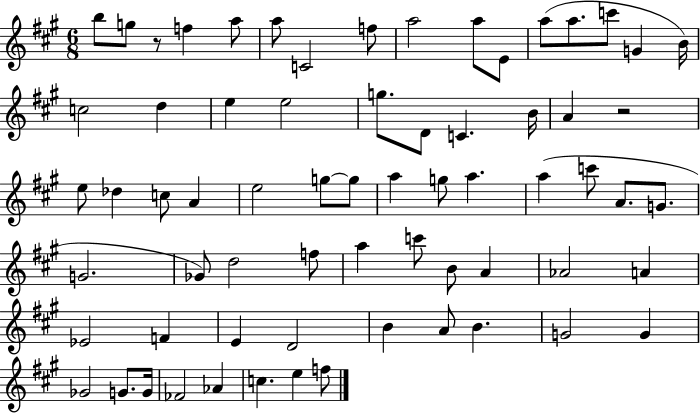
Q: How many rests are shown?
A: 2